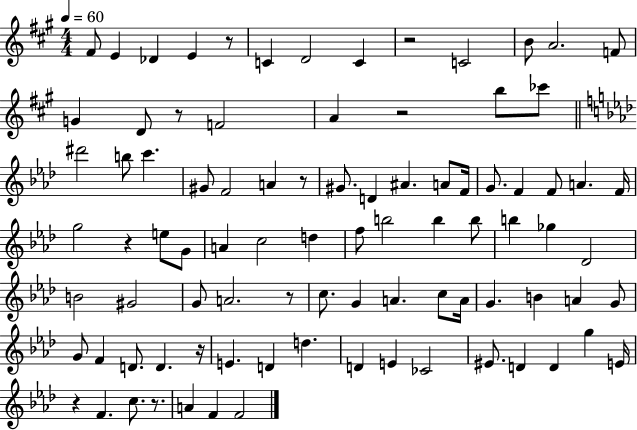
{
  \clef treble
  \numericTimeSignature
  \time 4/4
  \key a \major
  \tempo 4 = 60
  fis'8 e'4 des'4 e'4 r8 | c'4 d'2 c'4 | r2 c'2 | b'8 a'2. f'8 | \break g'4 d'8 r8 f'2 | a'4 r2 b''8 ces'''8 | \bar "||" \break \key f \minor dis'''2 b''8 c'''4. | gis'8 f'2 a'4 r8 | gis'8. d'4 ais'4. a'8 f'16 | g'8. f'4 f'8 a'4. f'16 | \break g''2 r4 e''8 g'8 | a'4 c''2 d''4 | f''8 b''2 b''4 b''8 | b''4 ges''4 des'2 | \break b'2 gis'2 | g'8 a'2. r8 | c''8. g'4 a'4. c''8 a'16 | g'4. b'4 a'4 g'8 | \break g'8 f'4 d'8. d'4. r16 | e'4. d'4 d''4. | d'4 e'4 ces'2 | eis'8. d'4 d'4 g''4 e'16 | \break r4 f'4. c''8. r8. | a'4 f'4 f'2 | \bar "|."
}